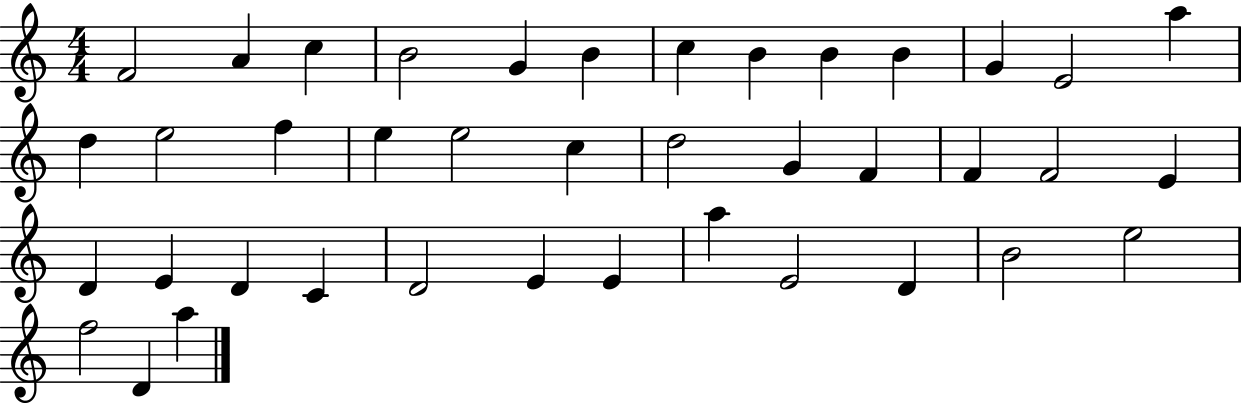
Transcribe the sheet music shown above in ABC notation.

X:1
T:
M:4/4
L:1/8
K:C
F4 A2 c2 | B4 G2 B2 | c2 B2 B2 B2 | G2 E4 a2 |
d2 e4 f2 | e2 e4 c2 | d4 G2 F2 | F2 F4 E2 |
D2 E2 D2 C2 | D4 E2 E2 | a2 E4 D2 | B4 e4 |
f4 D2 a2 |]